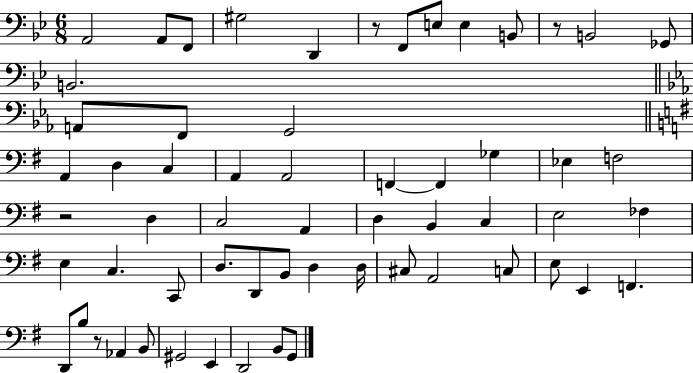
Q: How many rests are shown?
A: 4